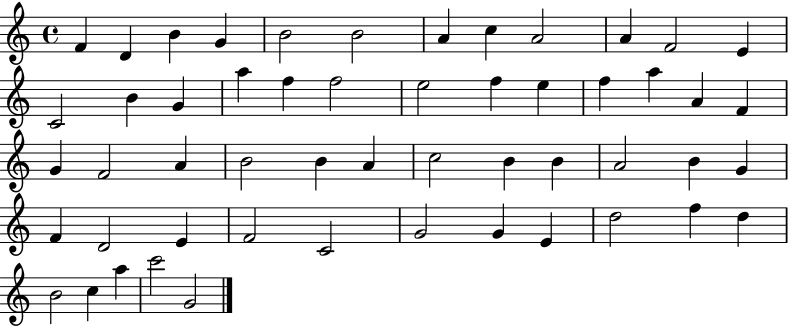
{
  \clef treble
  \time 4/4
  \defaultTimeSignature
  \key c \major
  f'4 d'4 b'4 g'4 | b'2 b'2 | a'4 c''4 a'2 | a'4 f'2 e'4 | \break c'2 b'4 g'4 | a''4 f''4 f''2 | e''2 f''4 e''4 | f''4 a''4 a'4 f'4 | \break g'4 f'2 a'4 | b'2 b'4 a'4 | c''2 b'4 b'4 | a'2 b'4 g'4 | \break f'4 d'2 e'4 | f'2 c'2 | g'2 g'4 e'4 | d''2 f''4 d''4 | \break b'2 c''4 a''4 | c'''2 g'2 | \bar "|."
}